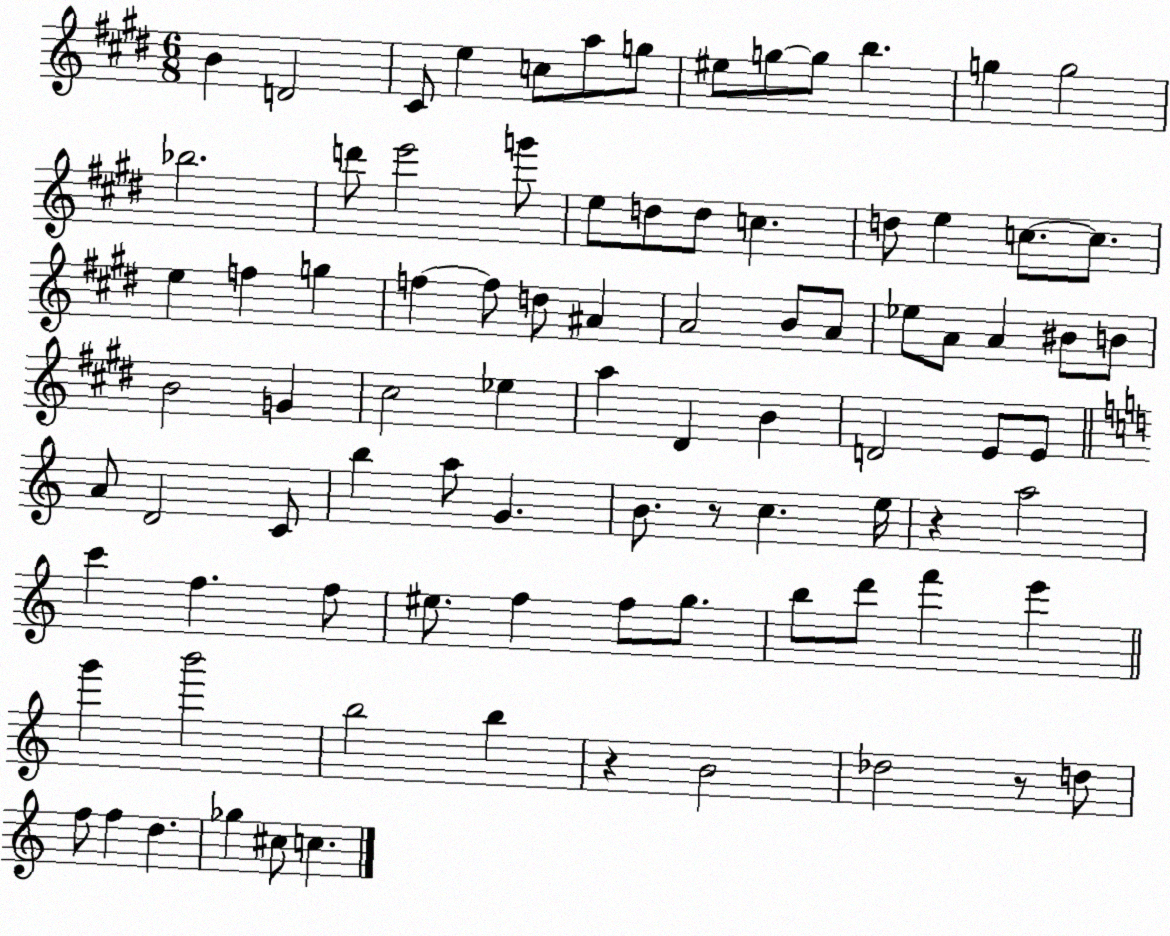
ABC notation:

X:1
T:
M:6/8
L:1/8
K:E
B2 =D4 | C e2 =c a =g | ^e =g- =g b3 | =g2 =g4 |
_b6 | =d' e'4 =g' | e =d =d =c3 | =d e2 =c3/2- =c3/2 |
e2 =f2 =g2 | =f2- =f =d ^A2 | A4 B A | _e A A2 ^B =B |
B4 =G2 | c4 _e2 | a2 D2 B2 | =D4 E E ||
K:C
A D4 C | b2 a G3 | B3/2 z c3 e/2 | z2 a4 |
c'2 f3 f | ^e3/2 f2 f g3/2 | b d' f'2 e'2 ||
K:C
g'2 b'4 | b4 b2 | z2 B4 | _d4 z =d |
f f2 d3 | _g2 ^c =c3 |]